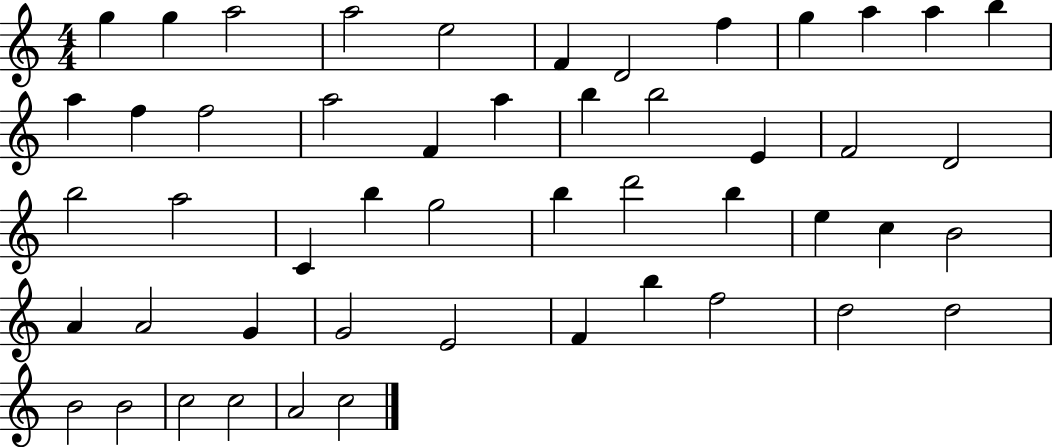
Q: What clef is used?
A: treble